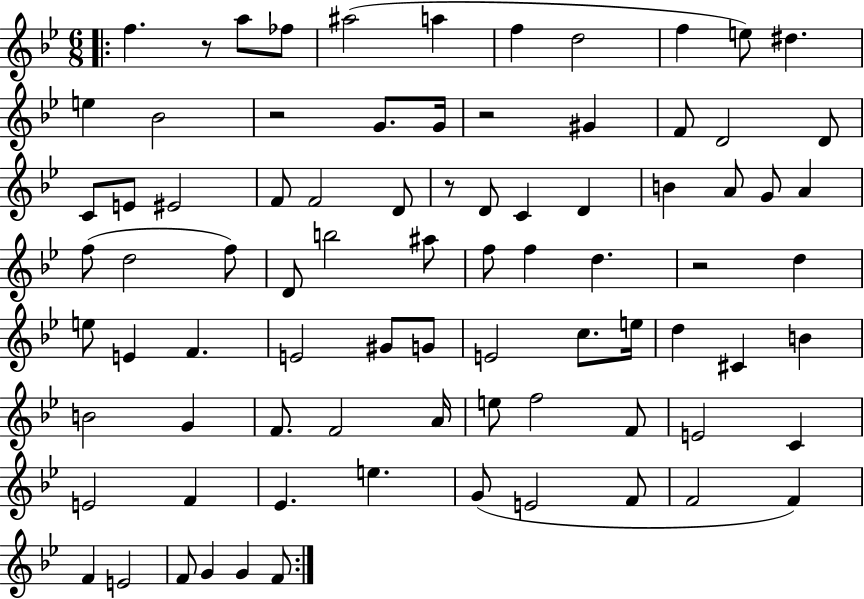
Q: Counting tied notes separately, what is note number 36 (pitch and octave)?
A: B5